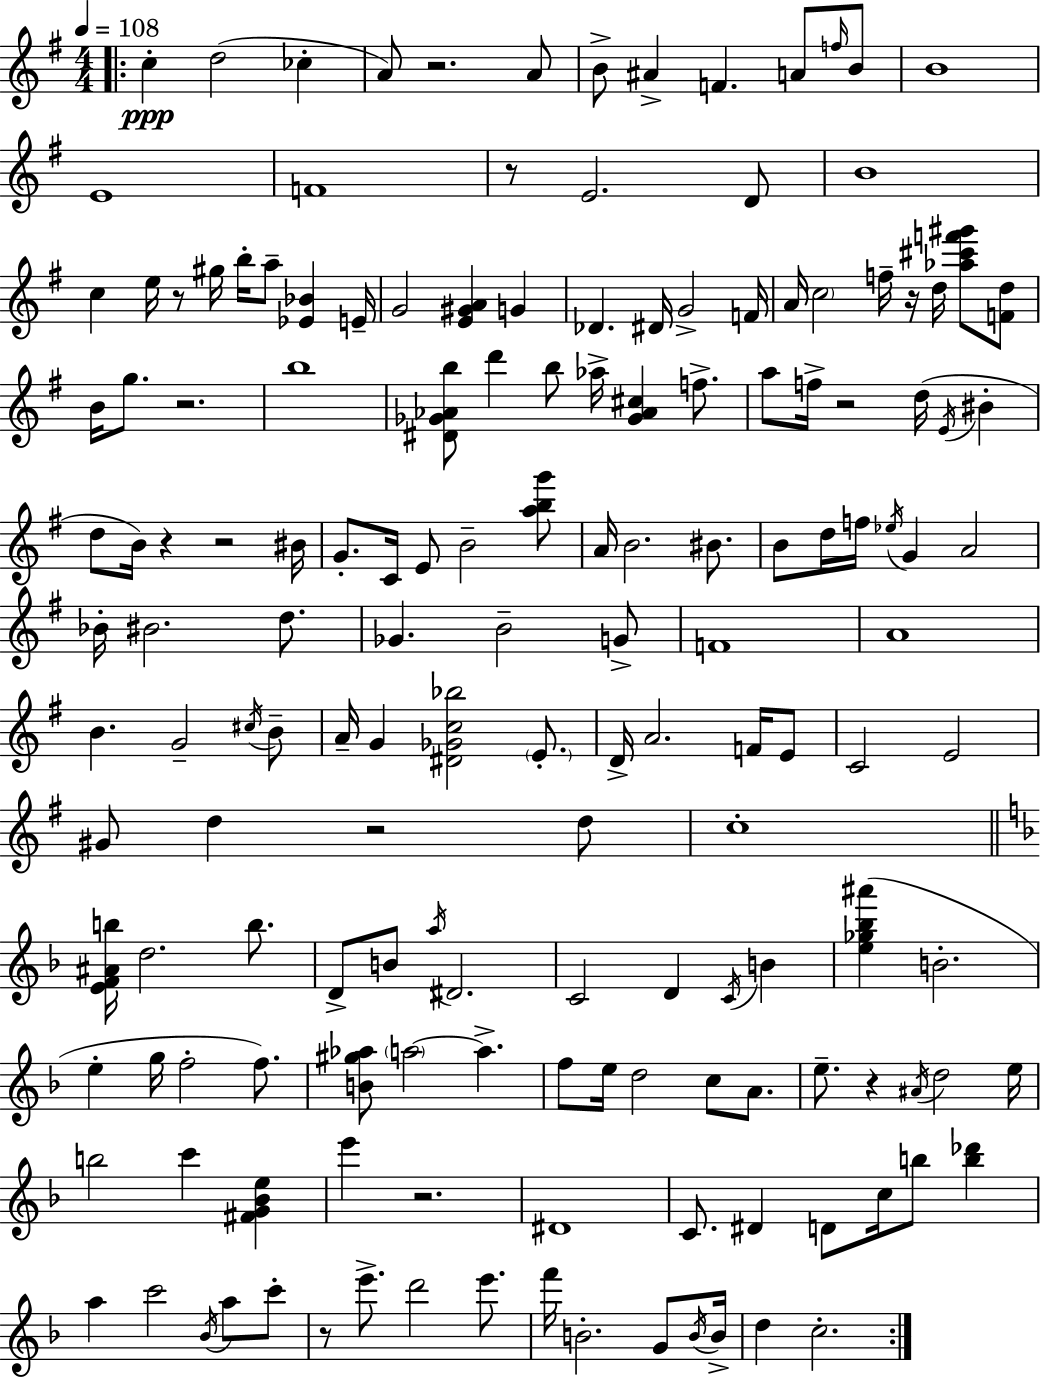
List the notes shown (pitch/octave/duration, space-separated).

C5/q D5/h Cb5/q A4/e R/h. A4/e B4/e A#4/q F4/q. A4/e {F5/s} B4/e B4/w E4/w F4/w R/e E4/h. D4/e B4/w C5/q E5/s R/e G#5/s B5/s A5/e [Eb4,Bb4]/q E4/s G4/h [E4,G#4,A4]/q G4/q Db4/q. D#4/s G4/h F4/s A4/s C5/h F5/s R/s D5/s [Ab5,C#6,F6,G#6]/e [F4,D5]/e B4/s G5/e. R/h. B5/w [D#4,Gb4,Ab4,B5]/e D6/q B5/e Ab5/s [Gb4,Ab4,C#5]/q F5/e. A5/e F5/s R/h D5/s {E4/s} B#4/q D5/e B4/s R/q R/h B#4/s G4/e. C4/s E4/e B4/h [A5,B5,G6]/e A4/s B4/h. B#4/e. B4/e D5/s F5/s {Eb5/s} G4/q A4/h Bb4/s B#4/h. D5/e. Gb4/q. B4/h G4/e F4/w A4/w B4/q. G4/h {C#5/s} B4/e A4/s G4/q [D#4,Gb4,C5,Bb5]/h E4/e. D4/s A4/h. F4/s E4/e C4/h E4/h G#4/e D5/q R/h D5/e C5/w [E4,F4,A#4,B5]/s D5/h. B5/e. D4/e B4/e {A5/s} D#4/h. C4/h D4/q {C4/s} B4/q [E5,Gb5,Bb5,A#6]/q B4/h. E5/q G5/s F5/h F5/e. [B4,G#5,Ab5]/e A5/h A5/q. F5/e E5/s D5/h C5/e A4/e. E5/e. R/q {A#4/s} D5/h E5/s B5/h C6/q [F#4,G4,Bb4,E5]/q E6/q R/h. D#4/w C4/e. D#4/q D4/e C5/s B5/e [B5,Db6]/q A5/q C6/h {Bb4/s} A5/e C6/e R/e E6/e. D6/h E6/e. F6/s B4/h. G4/e {B4/s} B4/s D5/q C5/h.